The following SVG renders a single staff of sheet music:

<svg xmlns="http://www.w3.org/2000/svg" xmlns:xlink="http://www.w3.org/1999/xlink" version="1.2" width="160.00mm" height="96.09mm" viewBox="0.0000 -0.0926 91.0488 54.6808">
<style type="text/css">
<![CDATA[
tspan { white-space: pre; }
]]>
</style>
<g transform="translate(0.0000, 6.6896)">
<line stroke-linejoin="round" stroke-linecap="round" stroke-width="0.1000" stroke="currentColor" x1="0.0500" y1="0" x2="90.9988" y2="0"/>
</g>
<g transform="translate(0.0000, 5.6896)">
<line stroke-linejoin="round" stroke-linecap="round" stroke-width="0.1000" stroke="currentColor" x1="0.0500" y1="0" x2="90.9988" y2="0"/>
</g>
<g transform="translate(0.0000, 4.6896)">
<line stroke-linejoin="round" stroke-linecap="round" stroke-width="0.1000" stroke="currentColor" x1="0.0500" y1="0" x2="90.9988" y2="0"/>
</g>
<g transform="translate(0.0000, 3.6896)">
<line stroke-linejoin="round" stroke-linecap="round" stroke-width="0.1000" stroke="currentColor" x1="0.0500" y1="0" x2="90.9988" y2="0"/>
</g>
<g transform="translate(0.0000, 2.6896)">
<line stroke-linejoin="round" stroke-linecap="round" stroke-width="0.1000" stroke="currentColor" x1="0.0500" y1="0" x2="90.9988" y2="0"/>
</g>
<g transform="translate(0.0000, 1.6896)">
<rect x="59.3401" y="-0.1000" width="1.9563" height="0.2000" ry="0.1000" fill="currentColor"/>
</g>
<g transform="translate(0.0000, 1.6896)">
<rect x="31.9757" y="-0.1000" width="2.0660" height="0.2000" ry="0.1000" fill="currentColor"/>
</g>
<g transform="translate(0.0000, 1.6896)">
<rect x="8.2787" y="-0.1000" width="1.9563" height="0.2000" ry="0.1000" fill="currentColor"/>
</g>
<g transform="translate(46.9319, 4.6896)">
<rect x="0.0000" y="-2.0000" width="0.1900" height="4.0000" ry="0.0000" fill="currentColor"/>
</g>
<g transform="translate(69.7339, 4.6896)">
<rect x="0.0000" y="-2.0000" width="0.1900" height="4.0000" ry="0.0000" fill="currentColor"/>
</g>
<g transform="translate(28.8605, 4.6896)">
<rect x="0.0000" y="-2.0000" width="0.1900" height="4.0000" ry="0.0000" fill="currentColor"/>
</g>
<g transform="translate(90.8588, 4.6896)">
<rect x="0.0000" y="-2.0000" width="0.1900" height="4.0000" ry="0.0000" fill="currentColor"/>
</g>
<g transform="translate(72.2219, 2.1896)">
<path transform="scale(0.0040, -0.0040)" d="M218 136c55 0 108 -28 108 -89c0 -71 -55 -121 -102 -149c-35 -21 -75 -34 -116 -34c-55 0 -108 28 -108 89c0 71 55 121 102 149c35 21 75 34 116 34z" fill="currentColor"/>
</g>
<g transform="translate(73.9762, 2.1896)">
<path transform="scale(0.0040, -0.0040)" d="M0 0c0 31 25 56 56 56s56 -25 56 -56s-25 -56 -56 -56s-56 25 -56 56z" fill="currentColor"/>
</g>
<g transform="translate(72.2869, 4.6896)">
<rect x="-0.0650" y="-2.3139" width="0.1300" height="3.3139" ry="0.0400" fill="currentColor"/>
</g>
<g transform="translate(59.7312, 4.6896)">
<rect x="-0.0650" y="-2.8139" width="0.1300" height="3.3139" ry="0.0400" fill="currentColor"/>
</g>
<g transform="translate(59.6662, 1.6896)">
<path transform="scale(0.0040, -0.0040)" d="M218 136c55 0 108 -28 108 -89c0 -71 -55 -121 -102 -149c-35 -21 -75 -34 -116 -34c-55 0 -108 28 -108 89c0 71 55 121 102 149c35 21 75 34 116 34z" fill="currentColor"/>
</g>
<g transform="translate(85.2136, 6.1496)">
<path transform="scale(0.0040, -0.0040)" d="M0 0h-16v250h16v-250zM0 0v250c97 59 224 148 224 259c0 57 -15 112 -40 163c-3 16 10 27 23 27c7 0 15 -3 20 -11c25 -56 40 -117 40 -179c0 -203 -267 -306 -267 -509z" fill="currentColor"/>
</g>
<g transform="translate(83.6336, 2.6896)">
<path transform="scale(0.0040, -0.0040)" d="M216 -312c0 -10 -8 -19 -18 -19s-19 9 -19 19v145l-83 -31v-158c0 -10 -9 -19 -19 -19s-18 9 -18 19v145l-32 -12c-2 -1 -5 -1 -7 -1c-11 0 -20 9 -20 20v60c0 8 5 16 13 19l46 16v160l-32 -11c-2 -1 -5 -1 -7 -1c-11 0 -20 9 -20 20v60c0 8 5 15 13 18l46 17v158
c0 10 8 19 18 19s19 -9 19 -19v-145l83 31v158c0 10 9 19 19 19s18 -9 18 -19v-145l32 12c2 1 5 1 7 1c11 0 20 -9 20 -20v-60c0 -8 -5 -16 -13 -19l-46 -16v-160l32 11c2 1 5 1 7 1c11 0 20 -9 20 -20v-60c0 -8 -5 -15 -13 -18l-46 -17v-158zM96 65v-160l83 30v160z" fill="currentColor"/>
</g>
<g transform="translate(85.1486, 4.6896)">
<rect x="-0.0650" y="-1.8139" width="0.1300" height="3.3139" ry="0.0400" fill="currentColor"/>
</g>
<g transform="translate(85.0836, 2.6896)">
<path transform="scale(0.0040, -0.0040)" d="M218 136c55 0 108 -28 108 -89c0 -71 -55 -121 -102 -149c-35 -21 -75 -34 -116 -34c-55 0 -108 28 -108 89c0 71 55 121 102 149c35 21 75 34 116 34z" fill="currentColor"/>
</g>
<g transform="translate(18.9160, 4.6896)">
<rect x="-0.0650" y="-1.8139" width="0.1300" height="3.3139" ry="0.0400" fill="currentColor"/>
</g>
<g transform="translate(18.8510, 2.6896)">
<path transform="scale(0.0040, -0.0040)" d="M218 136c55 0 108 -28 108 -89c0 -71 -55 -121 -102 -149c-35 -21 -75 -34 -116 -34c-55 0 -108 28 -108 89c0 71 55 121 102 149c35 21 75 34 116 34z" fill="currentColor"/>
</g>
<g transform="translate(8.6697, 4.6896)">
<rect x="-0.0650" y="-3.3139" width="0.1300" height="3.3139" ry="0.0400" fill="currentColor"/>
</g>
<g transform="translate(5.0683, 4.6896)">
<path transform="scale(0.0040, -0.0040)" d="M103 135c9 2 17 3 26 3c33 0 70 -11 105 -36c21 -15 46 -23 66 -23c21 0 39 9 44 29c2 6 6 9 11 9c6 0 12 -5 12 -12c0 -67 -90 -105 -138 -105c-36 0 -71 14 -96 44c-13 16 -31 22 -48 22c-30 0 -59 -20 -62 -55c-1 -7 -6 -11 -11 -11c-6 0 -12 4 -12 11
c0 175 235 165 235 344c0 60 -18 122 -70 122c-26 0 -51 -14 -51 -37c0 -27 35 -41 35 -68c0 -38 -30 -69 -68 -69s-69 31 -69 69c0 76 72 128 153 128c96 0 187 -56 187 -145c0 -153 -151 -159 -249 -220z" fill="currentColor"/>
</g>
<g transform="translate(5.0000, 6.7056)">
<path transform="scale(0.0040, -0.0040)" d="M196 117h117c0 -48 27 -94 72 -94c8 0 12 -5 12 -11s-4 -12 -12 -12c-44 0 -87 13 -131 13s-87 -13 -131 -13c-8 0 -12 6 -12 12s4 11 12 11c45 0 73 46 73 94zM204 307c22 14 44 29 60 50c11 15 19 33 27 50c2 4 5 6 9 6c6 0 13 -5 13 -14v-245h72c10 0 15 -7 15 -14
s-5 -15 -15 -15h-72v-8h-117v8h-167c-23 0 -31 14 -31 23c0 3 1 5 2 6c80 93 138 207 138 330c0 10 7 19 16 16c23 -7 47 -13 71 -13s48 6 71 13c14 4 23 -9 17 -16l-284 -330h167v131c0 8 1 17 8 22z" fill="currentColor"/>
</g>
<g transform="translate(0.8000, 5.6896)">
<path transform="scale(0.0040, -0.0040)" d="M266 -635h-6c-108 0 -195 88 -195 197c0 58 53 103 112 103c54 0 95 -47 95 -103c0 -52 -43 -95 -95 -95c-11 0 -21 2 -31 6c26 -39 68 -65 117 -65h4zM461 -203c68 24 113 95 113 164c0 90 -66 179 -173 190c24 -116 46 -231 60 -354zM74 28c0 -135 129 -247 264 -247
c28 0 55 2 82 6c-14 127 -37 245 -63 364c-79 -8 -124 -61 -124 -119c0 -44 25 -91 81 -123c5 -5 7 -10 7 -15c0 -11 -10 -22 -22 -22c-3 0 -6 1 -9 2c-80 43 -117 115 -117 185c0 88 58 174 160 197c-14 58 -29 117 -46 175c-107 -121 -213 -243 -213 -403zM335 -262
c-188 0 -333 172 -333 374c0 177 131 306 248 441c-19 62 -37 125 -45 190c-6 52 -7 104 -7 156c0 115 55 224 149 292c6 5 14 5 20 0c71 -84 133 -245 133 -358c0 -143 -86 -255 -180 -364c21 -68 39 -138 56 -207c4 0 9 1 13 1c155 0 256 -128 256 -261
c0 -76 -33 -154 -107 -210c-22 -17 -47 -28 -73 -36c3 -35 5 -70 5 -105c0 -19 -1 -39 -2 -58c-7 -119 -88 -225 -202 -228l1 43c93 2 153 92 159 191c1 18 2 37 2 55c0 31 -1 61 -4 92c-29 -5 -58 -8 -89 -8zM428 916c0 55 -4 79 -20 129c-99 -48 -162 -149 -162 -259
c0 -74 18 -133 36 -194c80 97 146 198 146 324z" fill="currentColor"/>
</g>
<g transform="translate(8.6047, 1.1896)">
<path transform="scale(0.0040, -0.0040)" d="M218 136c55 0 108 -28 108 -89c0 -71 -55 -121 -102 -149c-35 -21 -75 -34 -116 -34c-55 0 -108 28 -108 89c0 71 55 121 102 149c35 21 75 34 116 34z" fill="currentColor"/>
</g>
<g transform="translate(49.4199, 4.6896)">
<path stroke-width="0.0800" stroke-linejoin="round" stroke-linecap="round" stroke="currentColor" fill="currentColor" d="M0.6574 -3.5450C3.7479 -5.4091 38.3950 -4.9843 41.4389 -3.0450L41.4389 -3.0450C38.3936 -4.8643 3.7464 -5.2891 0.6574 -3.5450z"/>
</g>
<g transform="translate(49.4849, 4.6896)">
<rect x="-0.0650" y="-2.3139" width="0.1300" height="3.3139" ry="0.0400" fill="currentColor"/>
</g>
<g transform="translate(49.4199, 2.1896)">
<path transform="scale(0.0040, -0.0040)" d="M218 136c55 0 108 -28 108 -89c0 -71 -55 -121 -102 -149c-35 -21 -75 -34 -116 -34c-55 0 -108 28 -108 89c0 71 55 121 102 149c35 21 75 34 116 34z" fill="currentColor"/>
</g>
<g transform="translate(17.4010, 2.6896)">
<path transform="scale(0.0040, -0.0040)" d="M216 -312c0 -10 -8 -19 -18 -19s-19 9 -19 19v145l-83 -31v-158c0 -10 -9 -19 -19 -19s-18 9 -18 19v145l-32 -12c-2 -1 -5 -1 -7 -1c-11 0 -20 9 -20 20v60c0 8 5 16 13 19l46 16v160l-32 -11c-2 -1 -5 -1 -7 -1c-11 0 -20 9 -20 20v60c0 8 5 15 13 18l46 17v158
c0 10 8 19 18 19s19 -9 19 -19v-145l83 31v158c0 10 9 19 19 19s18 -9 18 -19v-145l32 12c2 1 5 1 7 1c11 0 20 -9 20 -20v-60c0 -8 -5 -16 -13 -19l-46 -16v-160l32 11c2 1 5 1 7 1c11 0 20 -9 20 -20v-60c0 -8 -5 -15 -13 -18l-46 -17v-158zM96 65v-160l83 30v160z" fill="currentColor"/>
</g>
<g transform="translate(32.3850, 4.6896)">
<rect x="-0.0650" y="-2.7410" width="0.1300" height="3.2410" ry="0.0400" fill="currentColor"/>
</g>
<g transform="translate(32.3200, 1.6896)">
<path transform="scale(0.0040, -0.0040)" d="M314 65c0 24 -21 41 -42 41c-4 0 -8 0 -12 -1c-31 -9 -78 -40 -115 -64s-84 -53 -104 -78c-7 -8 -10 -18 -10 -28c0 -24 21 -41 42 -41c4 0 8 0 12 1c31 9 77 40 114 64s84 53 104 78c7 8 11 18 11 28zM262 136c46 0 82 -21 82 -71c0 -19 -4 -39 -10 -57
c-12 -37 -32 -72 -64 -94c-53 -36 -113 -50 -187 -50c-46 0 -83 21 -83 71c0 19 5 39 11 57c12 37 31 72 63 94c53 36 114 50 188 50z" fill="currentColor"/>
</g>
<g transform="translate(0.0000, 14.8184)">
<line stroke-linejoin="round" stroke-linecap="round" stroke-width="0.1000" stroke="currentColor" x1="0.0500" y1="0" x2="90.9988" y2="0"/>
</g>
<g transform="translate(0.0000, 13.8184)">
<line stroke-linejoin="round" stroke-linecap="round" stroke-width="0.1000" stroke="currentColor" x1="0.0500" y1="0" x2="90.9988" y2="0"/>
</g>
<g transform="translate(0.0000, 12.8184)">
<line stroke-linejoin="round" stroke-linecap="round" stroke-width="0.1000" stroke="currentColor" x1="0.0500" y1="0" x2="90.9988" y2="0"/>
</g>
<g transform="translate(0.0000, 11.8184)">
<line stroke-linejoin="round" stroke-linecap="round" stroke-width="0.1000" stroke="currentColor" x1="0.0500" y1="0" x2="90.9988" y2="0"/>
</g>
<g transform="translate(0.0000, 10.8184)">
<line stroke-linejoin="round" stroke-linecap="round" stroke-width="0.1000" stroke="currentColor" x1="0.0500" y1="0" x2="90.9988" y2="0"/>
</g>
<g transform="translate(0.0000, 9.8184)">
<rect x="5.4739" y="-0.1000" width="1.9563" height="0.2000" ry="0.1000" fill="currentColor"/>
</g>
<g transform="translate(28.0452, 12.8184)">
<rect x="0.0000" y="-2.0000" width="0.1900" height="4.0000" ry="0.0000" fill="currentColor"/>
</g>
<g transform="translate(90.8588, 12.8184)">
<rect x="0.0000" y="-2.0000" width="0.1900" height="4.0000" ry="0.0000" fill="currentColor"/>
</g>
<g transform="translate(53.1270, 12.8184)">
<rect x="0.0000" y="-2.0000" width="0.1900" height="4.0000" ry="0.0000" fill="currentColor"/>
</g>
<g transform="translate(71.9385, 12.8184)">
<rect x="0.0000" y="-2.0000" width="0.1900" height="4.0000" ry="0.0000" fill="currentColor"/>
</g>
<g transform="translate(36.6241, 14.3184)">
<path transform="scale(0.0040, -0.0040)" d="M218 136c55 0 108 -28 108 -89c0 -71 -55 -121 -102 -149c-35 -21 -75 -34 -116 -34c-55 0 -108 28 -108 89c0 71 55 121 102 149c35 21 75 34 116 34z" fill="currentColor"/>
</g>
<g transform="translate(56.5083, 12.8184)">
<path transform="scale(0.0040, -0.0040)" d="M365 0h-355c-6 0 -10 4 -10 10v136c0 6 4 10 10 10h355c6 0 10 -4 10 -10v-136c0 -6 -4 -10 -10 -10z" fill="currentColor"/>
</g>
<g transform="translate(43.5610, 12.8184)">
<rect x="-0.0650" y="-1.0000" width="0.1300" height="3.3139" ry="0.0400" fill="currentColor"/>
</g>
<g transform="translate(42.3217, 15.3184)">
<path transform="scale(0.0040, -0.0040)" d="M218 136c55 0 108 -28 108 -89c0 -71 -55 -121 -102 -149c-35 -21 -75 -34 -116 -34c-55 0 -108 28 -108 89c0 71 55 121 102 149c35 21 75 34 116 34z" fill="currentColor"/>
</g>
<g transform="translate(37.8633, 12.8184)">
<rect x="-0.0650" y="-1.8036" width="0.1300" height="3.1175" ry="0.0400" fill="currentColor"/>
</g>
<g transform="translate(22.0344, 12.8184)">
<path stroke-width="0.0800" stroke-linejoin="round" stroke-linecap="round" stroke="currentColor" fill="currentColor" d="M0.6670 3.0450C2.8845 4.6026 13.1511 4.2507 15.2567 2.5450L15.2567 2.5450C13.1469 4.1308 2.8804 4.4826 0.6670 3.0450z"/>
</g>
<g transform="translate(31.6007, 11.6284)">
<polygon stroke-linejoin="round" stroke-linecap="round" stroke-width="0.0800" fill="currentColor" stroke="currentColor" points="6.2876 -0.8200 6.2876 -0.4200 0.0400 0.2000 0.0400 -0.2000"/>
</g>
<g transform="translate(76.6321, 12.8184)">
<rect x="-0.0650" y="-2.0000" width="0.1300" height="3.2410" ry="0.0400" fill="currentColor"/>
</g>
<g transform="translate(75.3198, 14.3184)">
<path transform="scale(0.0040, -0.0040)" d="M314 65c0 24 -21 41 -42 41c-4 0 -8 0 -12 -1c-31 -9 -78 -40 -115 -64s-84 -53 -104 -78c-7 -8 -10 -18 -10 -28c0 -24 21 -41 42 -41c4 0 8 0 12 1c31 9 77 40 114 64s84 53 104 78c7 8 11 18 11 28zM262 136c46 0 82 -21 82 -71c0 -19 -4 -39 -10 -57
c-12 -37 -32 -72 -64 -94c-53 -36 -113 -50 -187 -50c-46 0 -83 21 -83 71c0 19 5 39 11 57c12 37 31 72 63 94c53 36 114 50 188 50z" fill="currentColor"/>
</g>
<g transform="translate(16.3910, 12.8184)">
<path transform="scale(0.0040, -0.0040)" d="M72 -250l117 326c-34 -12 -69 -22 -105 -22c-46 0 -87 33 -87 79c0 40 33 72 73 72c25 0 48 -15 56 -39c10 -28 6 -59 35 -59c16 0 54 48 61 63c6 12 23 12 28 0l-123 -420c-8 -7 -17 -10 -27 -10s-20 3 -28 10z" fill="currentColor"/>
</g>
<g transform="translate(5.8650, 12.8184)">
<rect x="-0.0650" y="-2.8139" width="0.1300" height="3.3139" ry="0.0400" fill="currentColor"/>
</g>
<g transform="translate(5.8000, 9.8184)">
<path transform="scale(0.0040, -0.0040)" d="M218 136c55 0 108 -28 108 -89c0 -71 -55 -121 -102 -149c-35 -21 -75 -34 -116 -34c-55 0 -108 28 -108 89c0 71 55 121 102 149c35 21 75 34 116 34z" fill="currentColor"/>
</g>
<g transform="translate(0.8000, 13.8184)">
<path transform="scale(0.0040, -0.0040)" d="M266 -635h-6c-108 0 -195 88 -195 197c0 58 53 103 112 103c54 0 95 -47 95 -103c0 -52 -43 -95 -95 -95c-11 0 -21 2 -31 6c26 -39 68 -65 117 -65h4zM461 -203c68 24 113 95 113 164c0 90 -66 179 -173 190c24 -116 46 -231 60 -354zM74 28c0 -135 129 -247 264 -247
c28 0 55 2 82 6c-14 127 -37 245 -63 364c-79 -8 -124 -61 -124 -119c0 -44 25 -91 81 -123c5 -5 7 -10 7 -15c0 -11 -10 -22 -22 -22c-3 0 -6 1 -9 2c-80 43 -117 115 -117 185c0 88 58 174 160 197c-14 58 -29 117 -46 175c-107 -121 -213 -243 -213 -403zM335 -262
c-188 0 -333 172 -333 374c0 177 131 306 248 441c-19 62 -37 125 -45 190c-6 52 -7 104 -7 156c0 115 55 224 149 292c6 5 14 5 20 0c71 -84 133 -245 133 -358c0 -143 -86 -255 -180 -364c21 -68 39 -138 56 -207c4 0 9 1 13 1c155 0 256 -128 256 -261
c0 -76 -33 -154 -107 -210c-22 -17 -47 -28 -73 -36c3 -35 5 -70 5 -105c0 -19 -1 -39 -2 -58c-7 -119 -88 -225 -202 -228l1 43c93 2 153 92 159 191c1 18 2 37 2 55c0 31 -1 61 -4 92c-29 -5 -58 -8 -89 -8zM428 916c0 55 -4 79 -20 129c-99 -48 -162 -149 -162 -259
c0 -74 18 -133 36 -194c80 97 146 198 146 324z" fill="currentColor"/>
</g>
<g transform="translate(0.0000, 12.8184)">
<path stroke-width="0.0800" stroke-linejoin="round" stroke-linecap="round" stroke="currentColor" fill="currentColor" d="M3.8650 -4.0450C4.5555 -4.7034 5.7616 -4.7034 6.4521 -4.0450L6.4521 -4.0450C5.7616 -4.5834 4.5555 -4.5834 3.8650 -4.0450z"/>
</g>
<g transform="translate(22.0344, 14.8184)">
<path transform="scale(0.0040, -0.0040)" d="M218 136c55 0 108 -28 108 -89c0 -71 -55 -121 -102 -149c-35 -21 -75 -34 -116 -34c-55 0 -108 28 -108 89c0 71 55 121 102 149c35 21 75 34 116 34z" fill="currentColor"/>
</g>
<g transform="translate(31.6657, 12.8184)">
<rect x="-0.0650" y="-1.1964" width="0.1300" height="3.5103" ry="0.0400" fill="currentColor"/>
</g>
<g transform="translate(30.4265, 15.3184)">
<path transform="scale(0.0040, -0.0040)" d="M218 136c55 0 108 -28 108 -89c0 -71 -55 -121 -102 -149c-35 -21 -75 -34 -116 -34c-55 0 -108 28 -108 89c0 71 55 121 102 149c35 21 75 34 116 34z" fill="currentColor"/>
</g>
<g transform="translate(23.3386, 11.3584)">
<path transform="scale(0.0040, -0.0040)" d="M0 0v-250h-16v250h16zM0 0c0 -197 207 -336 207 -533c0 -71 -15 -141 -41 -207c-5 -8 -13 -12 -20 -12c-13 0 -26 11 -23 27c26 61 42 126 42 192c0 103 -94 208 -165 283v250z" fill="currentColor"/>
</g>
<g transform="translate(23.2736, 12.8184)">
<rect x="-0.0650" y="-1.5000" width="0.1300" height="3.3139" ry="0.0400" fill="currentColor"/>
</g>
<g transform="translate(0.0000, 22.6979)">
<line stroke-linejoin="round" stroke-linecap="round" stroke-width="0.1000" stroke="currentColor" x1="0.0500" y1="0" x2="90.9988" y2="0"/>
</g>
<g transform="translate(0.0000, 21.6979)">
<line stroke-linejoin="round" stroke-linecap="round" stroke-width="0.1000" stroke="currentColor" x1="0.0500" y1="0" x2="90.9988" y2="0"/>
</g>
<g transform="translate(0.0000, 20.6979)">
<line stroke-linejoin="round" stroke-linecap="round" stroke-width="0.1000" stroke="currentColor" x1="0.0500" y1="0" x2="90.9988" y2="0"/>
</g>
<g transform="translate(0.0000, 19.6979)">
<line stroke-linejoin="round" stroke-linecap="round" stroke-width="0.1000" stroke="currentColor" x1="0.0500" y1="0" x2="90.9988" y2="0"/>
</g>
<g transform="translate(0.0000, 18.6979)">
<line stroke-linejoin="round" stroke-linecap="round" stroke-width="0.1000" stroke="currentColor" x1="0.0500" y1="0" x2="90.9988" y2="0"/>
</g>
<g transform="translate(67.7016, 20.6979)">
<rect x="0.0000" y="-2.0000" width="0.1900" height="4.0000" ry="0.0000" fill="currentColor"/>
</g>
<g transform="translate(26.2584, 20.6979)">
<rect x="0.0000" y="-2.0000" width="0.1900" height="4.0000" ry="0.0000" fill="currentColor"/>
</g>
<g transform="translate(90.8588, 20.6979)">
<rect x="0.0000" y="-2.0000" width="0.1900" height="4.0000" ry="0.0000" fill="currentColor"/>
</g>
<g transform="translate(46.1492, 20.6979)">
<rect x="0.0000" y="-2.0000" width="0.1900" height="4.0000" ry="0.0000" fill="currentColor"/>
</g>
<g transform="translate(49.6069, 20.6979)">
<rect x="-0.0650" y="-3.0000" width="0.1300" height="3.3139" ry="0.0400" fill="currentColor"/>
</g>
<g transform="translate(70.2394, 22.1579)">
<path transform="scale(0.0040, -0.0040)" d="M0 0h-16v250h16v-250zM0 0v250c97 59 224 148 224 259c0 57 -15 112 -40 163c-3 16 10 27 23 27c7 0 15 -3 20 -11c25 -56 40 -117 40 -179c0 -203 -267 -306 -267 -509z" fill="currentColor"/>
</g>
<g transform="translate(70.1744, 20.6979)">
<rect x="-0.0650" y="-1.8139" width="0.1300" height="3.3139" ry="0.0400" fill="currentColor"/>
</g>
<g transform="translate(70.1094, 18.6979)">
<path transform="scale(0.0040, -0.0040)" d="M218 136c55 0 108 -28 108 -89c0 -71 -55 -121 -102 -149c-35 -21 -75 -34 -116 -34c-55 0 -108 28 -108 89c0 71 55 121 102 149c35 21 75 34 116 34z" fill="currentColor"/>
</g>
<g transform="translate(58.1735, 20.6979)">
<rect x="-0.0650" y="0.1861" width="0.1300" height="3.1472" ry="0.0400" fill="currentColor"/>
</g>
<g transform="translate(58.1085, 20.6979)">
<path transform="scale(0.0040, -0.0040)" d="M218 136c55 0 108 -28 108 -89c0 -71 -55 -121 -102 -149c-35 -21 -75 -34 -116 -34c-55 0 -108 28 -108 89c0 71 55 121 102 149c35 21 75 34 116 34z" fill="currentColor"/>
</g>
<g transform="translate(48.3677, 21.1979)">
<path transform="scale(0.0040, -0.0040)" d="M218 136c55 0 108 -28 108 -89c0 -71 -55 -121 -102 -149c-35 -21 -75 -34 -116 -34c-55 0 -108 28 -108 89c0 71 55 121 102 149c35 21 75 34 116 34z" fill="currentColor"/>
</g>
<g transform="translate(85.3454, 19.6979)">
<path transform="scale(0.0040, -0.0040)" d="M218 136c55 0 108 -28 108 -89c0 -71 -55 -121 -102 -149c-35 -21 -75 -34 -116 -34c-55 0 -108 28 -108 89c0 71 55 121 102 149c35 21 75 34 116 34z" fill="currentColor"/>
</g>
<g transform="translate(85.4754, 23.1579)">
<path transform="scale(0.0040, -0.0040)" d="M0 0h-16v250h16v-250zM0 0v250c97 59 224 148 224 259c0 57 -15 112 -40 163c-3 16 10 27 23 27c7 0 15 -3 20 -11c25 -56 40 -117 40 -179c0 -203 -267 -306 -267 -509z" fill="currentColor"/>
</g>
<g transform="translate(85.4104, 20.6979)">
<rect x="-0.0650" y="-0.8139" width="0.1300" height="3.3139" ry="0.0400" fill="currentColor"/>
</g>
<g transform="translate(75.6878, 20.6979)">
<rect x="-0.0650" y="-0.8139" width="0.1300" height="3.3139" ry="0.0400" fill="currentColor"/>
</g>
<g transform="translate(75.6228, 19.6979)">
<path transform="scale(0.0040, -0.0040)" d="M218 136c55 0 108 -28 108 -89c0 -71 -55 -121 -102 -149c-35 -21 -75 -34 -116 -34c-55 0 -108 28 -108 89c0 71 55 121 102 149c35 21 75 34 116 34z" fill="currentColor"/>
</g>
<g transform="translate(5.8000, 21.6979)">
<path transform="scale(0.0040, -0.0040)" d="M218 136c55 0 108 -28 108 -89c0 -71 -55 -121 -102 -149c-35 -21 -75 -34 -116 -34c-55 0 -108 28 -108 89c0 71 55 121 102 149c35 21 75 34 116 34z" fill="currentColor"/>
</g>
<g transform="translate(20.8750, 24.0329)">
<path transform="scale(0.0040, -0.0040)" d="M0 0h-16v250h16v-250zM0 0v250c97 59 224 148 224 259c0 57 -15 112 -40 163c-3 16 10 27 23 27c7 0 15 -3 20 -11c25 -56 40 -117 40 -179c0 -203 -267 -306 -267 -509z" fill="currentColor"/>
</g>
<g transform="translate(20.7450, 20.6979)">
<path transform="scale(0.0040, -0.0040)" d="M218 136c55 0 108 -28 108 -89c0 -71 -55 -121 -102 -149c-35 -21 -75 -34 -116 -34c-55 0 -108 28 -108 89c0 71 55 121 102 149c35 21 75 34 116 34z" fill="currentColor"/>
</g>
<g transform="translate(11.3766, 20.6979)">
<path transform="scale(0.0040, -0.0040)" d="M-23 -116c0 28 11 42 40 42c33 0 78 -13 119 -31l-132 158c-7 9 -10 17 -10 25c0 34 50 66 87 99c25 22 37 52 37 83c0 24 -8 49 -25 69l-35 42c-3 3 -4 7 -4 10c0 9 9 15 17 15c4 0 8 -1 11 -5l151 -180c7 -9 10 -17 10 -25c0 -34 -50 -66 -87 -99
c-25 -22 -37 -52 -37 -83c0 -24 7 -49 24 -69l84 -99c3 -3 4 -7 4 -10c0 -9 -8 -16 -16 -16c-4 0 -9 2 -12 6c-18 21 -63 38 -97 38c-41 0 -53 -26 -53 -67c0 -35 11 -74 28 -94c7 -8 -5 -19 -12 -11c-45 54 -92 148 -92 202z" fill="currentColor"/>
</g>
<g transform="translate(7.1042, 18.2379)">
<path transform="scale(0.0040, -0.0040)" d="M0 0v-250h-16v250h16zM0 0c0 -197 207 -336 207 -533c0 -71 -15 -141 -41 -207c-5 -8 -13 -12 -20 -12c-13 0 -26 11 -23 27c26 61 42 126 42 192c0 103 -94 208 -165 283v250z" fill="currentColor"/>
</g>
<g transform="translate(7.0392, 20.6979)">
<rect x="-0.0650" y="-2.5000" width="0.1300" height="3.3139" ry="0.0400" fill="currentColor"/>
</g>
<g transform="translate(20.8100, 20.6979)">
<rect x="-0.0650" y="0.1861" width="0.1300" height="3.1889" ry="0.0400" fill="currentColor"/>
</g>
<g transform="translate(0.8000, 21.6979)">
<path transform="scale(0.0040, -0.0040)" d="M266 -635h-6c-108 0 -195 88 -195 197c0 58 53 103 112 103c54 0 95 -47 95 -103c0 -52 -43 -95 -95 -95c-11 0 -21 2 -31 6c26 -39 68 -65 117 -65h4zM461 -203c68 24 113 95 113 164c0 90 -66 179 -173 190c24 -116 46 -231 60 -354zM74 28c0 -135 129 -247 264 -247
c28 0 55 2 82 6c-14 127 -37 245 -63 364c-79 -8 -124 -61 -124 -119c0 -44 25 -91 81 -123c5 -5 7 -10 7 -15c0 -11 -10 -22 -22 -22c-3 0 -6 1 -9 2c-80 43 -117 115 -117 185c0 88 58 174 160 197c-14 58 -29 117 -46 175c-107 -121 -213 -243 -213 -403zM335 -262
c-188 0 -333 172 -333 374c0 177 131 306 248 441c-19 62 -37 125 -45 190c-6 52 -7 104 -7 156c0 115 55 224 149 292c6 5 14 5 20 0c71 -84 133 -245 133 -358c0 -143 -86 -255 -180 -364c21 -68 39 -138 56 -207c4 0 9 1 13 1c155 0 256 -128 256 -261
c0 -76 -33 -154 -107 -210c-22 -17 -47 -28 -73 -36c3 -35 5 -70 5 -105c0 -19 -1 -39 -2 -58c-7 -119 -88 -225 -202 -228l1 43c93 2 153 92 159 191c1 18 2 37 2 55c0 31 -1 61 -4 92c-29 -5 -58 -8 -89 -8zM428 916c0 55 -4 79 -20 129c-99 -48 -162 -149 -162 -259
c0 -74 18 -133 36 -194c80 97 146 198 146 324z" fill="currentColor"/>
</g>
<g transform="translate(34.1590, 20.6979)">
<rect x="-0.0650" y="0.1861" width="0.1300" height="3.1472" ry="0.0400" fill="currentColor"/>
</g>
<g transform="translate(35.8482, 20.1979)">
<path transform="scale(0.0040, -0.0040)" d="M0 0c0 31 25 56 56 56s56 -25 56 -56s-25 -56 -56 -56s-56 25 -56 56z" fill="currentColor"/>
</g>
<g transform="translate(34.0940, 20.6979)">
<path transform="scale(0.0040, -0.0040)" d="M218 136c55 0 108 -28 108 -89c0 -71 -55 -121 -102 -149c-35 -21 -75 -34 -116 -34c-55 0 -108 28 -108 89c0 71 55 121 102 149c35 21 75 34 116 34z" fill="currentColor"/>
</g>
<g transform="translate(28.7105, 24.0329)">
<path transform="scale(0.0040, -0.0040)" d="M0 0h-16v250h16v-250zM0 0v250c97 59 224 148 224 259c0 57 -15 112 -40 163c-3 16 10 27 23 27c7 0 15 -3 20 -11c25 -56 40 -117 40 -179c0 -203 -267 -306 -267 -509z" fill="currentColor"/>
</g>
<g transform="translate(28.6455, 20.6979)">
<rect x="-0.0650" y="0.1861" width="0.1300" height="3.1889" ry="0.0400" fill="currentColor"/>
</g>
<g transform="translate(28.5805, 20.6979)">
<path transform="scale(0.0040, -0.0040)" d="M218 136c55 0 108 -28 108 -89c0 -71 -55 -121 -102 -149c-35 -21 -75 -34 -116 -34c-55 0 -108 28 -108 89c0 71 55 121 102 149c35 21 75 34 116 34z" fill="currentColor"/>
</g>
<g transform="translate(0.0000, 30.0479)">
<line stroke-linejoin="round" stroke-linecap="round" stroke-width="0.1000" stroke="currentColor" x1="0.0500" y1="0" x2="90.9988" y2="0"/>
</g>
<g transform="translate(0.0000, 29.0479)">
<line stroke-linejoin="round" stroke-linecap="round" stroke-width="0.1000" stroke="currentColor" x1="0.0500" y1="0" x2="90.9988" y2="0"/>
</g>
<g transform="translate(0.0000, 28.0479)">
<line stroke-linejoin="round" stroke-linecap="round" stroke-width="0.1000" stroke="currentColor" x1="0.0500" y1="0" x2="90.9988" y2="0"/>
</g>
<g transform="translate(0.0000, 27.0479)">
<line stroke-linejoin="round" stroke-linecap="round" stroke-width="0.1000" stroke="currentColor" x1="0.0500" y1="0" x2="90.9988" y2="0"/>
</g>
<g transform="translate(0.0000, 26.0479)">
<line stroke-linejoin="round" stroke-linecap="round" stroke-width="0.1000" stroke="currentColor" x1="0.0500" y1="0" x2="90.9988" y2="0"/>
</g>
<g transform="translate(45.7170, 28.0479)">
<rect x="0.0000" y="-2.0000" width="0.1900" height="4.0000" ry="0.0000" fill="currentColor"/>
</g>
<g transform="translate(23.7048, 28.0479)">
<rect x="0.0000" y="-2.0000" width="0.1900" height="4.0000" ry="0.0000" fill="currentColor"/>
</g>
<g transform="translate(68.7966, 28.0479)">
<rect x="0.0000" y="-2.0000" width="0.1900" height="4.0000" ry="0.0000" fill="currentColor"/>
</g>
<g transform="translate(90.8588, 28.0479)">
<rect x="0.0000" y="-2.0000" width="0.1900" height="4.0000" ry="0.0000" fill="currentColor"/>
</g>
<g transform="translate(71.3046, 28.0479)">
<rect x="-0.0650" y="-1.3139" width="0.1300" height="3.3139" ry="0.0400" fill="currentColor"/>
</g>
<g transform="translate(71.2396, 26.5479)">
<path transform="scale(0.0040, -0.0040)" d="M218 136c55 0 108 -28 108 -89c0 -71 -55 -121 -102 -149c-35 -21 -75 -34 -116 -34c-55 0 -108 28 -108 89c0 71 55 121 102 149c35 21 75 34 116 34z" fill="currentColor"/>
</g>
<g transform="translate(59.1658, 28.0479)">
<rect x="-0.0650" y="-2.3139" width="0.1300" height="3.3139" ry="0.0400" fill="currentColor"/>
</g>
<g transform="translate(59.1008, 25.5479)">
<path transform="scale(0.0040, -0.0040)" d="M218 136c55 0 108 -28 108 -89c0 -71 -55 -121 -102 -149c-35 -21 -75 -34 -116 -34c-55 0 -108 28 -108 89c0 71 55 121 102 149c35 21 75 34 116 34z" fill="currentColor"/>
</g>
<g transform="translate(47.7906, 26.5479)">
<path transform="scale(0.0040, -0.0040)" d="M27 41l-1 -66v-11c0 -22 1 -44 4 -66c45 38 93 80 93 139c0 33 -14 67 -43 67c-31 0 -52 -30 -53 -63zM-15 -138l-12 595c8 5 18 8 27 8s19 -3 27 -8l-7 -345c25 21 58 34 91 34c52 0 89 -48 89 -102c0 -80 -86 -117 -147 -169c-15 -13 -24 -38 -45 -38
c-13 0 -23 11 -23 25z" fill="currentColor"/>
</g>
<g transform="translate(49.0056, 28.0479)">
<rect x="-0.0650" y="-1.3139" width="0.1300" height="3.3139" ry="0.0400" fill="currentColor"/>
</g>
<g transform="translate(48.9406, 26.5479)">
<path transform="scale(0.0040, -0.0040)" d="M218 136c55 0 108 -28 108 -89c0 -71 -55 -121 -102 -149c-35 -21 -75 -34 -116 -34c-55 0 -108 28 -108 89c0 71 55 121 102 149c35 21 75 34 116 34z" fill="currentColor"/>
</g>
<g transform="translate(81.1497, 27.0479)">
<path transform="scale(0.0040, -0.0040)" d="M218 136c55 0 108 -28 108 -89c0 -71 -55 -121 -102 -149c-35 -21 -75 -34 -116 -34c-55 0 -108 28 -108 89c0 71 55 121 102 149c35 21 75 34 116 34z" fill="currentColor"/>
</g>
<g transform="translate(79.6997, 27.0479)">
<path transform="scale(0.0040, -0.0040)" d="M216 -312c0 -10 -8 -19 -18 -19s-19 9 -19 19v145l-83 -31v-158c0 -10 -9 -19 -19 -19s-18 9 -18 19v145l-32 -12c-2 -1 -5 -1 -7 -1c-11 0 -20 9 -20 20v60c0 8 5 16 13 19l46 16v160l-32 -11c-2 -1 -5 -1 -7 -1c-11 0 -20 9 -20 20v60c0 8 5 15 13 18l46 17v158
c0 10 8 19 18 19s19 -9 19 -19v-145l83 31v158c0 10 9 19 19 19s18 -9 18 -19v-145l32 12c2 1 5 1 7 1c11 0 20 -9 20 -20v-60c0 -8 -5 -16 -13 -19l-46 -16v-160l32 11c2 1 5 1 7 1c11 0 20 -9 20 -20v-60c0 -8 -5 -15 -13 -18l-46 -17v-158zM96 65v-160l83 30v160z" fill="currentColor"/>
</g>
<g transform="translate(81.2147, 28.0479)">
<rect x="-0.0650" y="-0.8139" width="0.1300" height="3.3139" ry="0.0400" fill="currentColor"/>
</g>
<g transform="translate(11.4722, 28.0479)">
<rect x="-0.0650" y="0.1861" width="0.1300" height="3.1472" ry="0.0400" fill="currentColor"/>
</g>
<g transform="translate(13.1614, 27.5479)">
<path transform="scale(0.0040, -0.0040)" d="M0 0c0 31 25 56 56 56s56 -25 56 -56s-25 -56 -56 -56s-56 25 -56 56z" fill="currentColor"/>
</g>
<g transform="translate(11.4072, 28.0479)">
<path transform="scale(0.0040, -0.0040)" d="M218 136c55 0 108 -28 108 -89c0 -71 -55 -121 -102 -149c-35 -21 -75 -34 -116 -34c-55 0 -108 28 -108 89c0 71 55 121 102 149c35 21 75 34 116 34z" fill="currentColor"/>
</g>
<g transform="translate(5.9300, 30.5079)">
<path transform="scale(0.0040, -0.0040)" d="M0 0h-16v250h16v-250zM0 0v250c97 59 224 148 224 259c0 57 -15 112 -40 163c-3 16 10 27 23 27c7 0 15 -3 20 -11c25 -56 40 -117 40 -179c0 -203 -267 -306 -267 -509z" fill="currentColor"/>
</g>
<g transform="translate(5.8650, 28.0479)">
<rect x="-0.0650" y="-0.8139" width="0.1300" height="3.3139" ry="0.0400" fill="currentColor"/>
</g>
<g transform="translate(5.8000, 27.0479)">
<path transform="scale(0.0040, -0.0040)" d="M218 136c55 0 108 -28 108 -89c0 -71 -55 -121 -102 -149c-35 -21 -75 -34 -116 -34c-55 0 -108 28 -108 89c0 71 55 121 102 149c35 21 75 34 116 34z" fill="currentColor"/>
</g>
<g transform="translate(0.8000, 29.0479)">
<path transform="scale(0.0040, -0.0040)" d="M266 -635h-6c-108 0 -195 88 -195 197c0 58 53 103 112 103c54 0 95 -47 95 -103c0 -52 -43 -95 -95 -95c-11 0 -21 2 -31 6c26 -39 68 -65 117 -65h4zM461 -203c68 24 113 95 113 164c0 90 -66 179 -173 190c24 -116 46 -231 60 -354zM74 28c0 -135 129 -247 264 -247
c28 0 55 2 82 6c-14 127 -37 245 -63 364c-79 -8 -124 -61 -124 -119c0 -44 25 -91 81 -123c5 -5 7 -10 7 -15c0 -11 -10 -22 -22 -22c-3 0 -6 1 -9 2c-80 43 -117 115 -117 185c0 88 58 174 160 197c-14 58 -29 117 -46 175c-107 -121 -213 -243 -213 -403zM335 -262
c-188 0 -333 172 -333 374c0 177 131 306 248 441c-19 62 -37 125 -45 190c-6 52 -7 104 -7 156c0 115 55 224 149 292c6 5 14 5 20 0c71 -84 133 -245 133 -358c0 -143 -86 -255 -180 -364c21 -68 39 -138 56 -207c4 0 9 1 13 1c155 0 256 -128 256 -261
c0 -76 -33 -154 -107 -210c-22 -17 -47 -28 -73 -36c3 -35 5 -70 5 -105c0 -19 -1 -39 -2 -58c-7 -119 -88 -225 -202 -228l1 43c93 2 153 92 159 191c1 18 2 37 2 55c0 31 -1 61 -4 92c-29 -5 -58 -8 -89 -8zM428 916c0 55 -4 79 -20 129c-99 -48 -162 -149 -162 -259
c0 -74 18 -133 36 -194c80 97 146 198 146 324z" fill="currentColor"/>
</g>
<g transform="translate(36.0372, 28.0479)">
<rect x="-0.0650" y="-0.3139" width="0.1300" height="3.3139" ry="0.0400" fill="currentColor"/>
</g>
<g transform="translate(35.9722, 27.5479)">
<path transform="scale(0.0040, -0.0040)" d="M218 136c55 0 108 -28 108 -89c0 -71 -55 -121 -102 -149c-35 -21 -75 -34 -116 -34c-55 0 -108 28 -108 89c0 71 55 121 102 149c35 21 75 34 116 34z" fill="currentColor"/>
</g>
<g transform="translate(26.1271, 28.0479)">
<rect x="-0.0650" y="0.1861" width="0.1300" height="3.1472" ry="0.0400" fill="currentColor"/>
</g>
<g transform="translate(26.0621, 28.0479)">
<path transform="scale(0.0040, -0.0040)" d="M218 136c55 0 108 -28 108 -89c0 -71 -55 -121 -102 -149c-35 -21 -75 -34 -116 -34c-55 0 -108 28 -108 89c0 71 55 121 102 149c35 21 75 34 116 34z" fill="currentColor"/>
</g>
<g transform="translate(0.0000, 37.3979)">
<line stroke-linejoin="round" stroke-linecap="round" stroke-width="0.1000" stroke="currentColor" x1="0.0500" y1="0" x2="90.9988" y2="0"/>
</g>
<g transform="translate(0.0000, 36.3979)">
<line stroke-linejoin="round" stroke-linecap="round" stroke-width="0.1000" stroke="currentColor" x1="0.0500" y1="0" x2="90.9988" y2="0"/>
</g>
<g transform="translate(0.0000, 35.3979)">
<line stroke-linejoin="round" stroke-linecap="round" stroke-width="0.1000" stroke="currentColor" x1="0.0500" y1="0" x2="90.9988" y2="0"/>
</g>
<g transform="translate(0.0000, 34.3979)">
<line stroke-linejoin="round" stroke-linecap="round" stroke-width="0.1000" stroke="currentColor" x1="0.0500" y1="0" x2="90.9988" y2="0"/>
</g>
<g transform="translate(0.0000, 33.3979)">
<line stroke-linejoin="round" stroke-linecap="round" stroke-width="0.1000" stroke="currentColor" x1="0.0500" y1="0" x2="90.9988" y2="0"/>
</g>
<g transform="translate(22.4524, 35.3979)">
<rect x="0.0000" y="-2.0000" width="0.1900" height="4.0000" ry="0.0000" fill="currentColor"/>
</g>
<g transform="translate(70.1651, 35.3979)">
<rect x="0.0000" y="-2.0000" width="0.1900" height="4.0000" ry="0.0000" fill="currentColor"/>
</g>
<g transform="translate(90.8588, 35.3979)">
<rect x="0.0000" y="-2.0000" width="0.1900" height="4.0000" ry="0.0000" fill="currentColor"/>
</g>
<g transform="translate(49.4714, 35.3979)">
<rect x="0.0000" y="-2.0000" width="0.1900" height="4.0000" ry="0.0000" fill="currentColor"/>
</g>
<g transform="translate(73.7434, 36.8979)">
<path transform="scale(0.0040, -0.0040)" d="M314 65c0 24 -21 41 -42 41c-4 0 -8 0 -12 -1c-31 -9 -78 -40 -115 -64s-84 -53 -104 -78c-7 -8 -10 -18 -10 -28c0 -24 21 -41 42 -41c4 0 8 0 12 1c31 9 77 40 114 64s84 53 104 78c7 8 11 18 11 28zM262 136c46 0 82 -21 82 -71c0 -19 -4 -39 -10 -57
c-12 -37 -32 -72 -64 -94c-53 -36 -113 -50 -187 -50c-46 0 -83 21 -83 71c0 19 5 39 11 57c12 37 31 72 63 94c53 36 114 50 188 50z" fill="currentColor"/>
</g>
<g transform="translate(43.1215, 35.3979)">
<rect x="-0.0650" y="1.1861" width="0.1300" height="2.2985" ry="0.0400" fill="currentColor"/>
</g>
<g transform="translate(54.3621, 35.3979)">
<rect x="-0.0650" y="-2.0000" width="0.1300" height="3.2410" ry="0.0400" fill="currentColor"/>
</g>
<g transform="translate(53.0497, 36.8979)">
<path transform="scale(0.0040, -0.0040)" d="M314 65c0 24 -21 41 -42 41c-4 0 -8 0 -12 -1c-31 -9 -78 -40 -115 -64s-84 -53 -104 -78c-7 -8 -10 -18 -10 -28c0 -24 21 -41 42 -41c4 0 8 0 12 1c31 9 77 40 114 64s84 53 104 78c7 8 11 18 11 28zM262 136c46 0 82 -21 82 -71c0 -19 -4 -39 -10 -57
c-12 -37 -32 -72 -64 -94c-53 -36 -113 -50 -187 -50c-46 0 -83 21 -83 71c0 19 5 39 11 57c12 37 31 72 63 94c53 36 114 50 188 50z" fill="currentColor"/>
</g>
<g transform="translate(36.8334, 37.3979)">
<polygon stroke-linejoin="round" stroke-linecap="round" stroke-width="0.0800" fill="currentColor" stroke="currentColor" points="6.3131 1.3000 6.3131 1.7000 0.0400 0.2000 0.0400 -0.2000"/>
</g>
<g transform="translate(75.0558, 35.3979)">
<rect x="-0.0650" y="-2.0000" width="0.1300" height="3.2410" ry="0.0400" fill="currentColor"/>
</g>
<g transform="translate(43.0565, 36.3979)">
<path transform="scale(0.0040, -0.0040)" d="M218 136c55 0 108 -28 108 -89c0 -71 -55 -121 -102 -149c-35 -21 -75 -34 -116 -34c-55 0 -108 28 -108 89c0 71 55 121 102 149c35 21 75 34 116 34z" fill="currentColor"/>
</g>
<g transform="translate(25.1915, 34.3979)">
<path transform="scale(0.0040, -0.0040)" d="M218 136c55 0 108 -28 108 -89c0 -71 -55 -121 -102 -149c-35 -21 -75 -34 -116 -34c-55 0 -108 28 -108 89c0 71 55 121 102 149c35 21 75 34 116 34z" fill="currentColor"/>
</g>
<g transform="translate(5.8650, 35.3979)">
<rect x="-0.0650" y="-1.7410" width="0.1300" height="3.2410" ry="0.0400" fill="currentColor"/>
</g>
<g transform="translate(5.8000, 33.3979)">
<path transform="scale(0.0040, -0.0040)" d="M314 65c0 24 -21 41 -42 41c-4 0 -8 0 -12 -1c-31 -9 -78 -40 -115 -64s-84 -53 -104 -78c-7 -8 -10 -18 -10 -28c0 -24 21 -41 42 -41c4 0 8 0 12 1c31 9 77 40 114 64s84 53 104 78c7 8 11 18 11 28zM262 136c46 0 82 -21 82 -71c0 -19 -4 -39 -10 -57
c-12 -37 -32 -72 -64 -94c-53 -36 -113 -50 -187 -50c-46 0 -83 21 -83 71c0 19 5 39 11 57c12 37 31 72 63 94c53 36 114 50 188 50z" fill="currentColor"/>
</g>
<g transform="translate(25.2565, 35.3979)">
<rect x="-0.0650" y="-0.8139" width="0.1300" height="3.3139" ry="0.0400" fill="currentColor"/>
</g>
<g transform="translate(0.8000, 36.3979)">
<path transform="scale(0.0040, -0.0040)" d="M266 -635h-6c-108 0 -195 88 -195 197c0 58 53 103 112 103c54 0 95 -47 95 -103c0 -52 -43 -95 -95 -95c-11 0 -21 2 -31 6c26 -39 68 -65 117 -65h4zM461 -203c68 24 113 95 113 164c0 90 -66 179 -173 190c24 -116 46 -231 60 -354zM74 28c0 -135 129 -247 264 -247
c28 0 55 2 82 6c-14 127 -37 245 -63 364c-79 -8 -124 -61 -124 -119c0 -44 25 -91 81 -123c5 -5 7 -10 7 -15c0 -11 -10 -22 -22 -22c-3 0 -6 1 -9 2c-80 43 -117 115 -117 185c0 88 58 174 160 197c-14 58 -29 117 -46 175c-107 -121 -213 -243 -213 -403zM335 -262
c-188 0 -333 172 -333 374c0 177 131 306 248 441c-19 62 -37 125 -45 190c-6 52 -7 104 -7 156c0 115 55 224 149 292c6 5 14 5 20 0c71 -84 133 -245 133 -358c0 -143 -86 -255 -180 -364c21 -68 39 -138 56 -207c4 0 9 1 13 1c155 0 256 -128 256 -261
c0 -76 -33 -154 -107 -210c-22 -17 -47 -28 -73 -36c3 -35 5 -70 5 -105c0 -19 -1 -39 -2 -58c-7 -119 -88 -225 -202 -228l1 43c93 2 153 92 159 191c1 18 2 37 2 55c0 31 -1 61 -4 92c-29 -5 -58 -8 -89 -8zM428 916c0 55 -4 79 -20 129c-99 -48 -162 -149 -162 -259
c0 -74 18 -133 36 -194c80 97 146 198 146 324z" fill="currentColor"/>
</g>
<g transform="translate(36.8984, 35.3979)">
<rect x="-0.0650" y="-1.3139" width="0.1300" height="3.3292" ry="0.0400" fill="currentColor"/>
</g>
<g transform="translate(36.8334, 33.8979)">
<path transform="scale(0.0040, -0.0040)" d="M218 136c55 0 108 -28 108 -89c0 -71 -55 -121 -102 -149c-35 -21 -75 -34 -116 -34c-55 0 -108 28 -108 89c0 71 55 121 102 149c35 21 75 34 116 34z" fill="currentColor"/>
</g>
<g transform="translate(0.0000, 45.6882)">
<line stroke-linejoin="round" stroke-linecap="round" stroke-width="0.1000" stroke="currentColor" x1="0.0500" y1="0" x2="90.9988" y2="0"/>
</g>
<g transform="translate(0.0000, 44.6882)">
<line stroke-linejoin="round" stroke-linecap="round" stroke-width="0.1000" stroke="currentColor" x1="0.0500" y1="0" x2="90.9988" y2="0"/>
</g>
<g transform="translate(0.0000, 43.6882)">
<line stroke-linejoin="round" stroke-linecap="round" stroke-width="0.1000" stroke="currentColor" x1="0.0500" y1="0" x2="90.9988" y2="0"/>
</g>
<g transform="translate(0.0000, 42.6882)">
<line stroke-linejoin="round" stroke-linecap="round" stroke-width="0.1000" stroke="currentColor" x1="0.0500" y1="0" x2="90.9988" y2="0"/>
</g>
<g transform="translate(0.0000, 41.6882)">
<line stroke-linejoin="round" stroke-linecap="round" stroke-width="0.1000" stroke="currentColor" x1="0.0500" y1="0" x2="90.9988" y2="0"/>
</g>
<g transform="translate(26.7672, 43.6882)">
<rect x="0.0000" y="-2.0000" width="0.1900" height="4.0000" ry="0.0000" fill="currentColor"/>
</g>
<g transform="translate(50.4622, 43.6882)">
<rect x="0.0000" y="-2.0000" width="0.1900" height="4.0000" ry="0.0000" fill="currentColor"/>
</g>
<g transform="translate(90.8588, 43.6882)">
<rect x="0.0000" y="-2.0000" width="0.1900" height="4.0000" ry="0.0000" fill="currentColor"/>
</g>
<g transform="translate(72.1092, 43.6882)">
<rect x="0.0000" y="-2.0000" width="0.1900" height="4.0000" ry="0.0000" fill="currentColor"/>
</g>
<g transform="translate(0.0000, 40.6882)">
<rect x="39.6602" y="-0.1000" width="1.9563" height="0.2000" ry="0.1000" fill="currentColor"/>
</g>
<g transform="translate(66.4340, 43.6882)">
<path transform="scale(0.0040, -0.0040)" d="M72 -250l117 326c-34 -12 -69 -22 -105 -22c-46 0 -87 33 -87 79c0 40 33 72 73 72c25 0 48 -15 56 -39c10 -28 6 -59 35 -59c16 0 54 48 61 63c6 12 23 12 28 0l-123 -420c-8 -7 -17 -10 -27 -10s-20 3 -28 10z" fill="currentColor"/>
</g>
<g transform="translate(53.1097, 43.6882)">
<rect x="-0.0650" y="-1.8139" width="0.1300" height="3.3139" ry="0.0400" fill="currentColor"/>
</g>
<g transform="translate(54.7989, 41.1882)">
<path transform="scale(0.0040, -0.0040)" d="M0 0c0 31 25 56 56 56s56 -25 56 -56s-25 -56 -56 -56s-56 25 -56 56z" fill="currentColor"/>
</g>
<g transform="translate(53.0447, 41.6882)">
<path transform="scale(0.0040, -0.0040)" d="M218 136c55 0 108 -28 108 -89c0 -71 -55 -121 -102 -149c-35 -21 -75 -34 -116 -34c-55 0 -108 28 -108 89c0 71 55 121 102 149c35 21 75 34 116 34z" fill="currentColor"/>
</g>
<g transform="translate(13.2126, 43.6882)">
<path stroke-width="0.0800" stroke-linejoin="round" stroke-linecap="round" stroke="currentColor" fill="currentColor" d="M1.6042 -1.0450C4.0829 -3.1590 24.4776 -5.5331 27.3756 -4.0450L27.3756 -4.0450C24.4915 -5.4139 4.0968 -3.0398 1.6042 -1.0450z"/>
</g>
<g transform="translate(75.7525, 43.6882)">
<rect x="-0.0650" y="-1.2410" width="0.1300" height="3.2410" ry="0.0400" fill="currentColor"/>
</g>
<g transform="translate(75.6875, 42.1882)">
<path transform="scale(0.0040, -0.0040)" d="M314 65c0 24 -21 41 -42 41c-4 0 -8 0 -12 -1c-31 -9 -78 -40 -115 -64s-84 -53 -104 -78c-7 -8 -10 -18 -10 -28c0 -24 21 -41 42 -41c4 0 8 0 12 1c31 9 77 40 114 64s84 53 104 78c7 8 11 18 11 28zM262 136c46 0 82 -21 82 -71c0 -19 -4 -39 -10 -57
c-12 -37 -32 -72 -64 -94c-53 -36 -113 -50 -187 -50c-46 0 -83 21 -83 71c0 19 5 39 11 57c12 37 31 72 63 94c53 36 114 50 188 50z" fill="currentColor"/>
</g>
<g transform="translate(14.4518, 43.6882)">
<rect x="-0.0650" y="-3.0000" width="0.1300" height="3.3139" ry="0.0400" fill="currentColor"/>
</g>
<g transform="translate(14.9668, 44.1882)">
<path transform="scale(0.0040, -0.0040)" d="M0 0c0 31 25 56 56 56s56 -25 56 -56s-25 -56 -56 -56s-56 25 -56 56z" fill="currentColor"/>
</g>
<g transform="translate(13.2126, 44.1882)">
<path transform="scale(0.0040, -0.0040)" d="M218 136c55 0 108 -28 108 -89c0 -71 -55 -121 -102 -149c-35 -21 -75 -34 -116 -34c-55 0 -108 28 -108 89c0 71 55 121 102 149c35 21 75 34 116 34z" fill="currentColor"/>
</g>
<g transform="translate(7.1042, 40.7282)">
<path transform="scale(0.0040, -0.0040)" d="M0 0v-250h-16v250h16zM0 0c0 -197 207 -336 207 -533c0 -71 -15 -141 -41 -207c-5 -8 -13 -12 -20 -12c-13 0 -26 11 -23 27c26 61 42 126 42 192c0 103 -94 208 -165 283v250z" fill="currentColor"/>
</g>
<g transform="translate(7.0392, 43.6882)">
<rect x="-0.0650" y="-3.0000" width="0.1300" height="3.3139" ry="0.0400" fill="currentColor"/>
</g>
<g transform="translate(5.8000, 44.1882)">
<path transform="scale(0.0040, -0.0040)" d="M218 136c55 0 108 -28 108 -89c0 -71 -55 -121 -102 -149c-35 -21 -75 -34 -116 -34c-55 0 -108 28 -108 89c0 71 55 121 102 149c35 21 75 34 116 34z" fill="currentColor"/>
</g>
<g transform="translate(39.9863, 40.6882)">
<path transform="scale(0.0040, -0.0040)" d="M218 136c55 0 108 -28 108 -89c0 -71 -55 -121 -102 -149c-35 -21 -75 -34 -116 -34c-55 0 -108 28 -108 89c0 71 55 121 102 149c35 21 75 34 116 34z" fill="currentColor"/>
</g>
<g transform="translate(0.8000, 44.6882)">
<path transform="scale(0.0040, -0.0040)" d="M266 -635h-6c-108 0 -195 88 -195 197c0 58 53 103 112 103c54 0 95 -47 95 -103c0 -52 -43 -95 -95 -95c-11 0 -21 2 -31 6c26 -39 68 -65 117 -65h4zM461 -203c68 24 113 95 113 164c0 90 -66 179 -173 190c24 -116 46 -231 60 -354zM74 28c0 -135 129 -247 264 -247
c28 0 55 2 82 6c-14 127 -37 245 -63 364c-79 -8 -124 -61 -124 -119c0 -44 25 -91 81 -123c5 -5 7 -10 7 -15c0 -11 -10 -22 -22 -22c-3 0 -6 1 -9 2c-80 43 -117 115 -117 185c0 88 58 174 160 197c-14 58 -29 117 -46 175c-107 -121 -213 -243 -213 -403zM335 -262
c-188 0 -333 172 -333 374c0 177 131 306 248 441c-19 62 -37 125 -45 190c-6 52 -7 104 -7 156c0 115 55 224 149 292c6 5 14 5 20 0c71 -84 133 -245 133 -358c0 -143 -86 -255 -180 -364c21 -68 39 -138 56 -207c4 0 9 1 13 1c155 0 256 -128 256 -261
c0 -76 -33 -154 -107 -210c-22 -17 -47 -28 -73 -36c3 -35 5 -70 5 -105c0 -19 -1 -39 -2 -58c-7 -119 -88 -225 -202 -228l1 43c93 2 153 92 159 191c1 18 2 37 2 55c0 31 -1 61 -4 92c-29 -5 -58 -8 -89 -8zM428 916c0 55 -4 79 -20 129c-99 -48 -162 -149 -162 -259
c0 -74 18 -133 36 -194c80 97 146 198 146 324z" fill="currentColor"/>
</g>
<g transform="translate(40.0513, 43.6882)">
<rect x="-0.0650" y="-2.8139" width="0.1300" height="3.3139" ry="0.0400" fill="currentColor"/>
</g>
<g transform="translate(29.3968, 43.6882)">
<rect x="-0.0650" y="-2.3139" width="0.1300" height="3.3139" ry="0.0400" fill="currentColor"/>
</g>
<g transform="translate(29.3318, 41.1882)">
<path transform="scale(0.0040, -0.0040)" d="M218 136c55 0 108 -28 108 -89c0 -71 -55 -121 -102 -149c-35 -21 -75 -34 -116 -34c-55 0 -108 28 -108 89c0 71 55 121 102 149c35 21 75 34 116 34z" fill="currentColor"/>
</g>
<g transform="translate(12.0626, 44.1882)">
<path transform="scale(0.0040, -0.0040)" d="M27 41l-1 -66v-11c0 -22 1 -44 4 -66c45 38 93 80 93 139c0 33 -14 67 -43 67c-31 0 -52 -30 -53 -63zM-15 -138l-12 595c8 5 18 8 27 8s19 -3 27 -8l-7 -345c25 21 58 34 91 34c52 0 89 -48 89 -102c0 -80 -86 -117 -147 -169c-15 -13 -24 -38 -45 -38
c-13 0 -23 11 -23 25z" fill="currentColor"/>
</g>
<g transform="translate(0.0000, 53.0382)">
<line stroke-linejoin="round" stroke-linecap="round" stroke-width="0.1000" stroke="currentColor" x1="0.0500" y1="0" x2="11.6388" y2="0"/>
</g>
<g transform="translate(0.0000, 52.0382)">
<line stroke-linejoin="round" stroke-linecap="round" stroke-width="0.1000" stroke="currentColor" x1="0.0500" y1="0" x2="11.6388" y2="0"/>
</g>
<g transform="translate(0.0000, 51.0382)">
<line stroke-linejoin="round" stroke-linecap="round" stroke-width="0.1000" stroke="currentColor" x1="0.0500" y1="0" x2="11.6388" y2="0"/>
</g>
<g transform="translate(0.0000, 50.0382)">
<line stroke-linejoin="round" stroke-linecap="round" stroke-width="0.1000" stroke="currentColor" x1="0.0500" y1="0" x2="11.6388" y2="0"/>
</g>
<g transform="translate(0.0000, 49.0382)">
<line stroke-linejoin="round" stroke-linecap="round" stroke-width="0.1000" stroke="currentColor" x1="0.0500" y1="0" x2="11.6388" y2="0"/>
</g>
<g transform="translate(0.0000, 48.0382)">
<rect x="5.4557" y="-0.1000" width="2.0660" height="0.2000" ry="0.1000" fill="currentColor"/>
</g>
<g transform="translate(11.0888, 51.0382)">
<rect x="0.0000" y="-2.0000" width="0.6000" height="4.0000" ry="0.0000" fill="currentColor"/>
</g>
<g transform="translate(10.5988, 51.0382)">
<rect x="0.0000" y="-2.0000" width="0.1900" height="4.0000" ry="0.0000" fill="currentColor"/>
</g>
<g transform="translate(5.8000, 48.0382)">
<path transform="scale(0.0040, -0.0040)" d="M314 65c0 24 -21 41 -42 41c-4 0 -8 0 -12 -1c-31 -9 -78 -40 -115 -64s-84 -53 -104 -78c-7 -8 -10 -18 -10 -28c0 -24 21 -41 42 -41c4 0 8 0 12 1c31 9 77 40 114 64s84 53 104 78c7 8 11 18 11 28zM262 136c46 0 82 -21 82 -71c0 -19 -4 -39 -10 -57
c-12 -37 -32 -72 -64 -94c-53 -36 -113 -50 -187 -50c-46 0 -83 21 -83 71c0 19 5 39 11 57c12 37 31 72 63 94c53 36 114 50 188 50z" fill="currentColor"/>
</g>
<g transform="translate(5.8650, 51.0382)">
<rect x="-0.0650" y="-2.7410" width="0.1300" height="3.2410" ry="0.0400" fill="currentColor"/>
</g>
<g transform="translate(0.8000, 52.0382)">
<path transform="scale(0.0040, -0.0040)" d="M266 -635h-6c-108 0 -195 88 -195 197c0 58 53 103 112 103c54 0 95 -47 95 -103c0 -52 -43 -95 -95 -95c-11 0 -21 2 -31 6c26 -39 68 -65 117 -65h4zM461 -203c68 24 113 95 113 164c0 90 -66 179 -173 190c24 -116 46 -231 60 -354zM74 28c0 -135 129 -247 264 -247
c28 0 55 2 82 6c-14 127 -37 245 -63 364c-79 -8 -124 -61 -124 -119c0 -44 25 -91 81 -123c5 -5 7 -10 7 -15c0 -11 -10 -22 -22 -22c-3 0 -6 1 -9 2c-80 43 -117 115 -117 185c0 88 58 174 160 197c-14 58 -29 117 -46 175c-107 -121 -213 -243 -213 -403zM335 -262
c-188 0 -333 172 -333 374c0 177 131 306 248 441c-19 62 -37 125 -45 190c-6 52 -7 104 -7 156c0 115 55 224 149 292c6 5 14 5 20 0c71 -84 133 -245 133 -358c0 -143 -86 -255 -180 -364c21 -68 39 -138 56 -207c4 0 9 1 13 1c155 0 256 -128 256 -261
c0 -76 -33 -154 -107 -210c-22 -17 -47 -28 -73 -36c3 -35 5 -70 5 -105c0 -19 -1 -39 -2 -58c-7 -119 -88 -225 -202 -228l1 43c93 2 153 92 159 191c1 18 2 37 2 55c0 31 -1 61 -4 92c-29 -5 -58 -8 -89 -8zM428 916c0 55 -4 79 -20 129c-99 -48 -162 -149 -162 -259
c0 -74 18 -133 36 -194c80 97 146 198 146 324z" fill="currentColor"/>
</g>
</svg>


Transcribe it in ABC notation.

X:1
T:
M:2/4
L:1/8
K:C
b2 ^f2 | a4 | (g2 a2 | g3 ^f |
a2) z (E | D F) D2 | z4 | F4 |
G z2 B | B B3 | A2 B2 | f d2 d |
d B3 | B2 c2 | _e2 g2 | e2 ^d2 |
f4 | d2 e G | F4 | F4 |
A (_A3 | g2 a2) | f3 z | e4 |
a4 |]